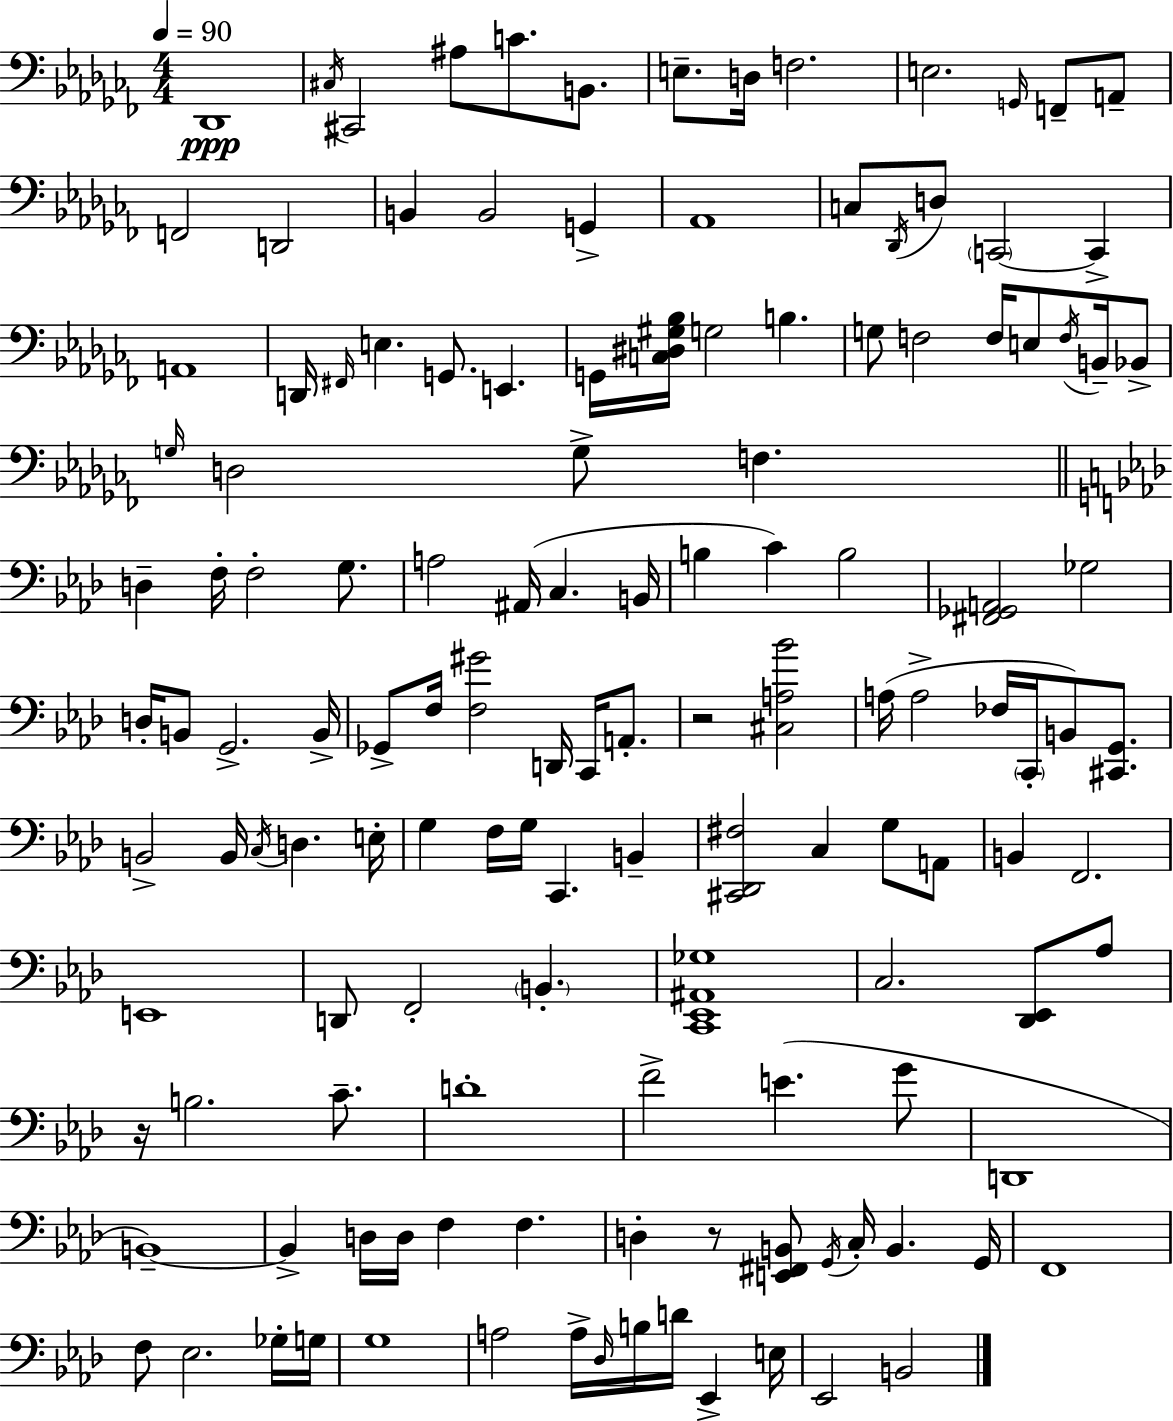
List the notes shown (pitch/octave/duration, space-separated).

Db2/w {C#3/s} C#2/h A#3/e C4/e. B2/e. E3/e. D3/s F3/h. E3/h. {G2/s} F2/e A2/e F2/h D2/h B2/q B2/h G2/q Ab2/w C3/e {Db2/s} D3/e C2/h C2/q A2/w D2/s {F#2/s} E3/q. G2/e. E2/q. G2/s [C3,D#3,G#3,Bb3]/s G3/h B3/q. G3/e F3/h F3/s E3/e {F3/s} B2/s Bb2/e {G3/s} D3/h G3/e F3/q. D3/q F3/s F3/h G3/e. A3/h A#2/s C3/q. B2/s B3/q C4/q B3/h [F#2,Gb2,A2]/h Gb3/h D3/s B2/e G2/h. B2/s Gb2/e F3/s [F3,G#4]/h D2/s C2/s A2/e. R/h [C#3,A3,Bb4]/h A3/s A3/h Fb3/s C2/s B2/e [C#2,G2]/e. B2/h B2/s {C3/s} D3/q. E3/s G3/q F3/s G3/s C2/q. B2/q [C#2,Db2,F#3]/h C3/q G3/e A2/e B2/q F2/h. E2/w D2/e F2/h B2/q. [C2,Eb2,A#2,Gb3]/w C3/h. [Db2,Eb2]/e Ab3/e R/s B3/h. C4/e. D4/w F4/h E4/q. G4/e D2/w B2/w B2/q D3/s D3/s F3/q F3/q. D3/q R/e [E2,F#2,B2]/e {G2/s} C3/s B2/q. G2/s F2/w F3/e Eb3/h. Gb3/s G3/s G3/w A3/h A3/s {Db3/s} B3/s D4/s Eb2/q E3/s Eb2/h B2/h